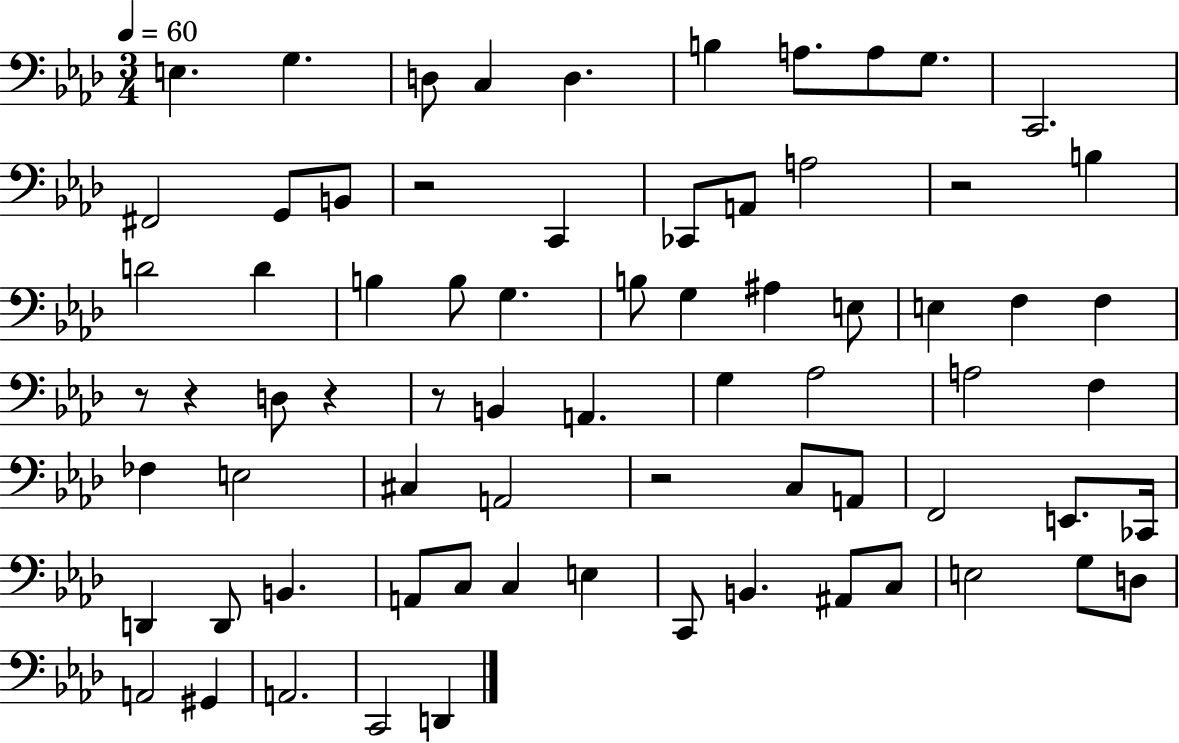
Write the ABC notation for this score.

X:1
T:
M:3/4
L:1/8
Q:1/4=60
K:Ab clef=bass
=E,3 G,3 | =D, C,2 =D,3 | =B,2 =A,3/2 =A, G,3/2 | C,,6 |
^F,,4 G,, =B,, | z4 C,,2 | _C,, =A,, =A,4 | z4 =B,2 |
=D4 =D2 | =B,2 =B, G,3 | =B, G,2 ^A,2 =E, | =E,2 F,2 F,2 |
z z2 =D, z2 | z =B,,2 =A,,3 | G,2 A,4 | =A,4 F,2 |
_F,2 =E,4 | ^C,2 =A,,4 | z4 C, =A,, | F,,4 =E,,3/2 _C,,/2 |
=D,,2 =D,, =B,,3 | =A,, C, C,2 =E,2 | C,, =B,,3 ^A,, C, | =E,4 G, =D, |
=A,,4 ^G,,2 | =A,,6 | C,,4 =D,,2 |]